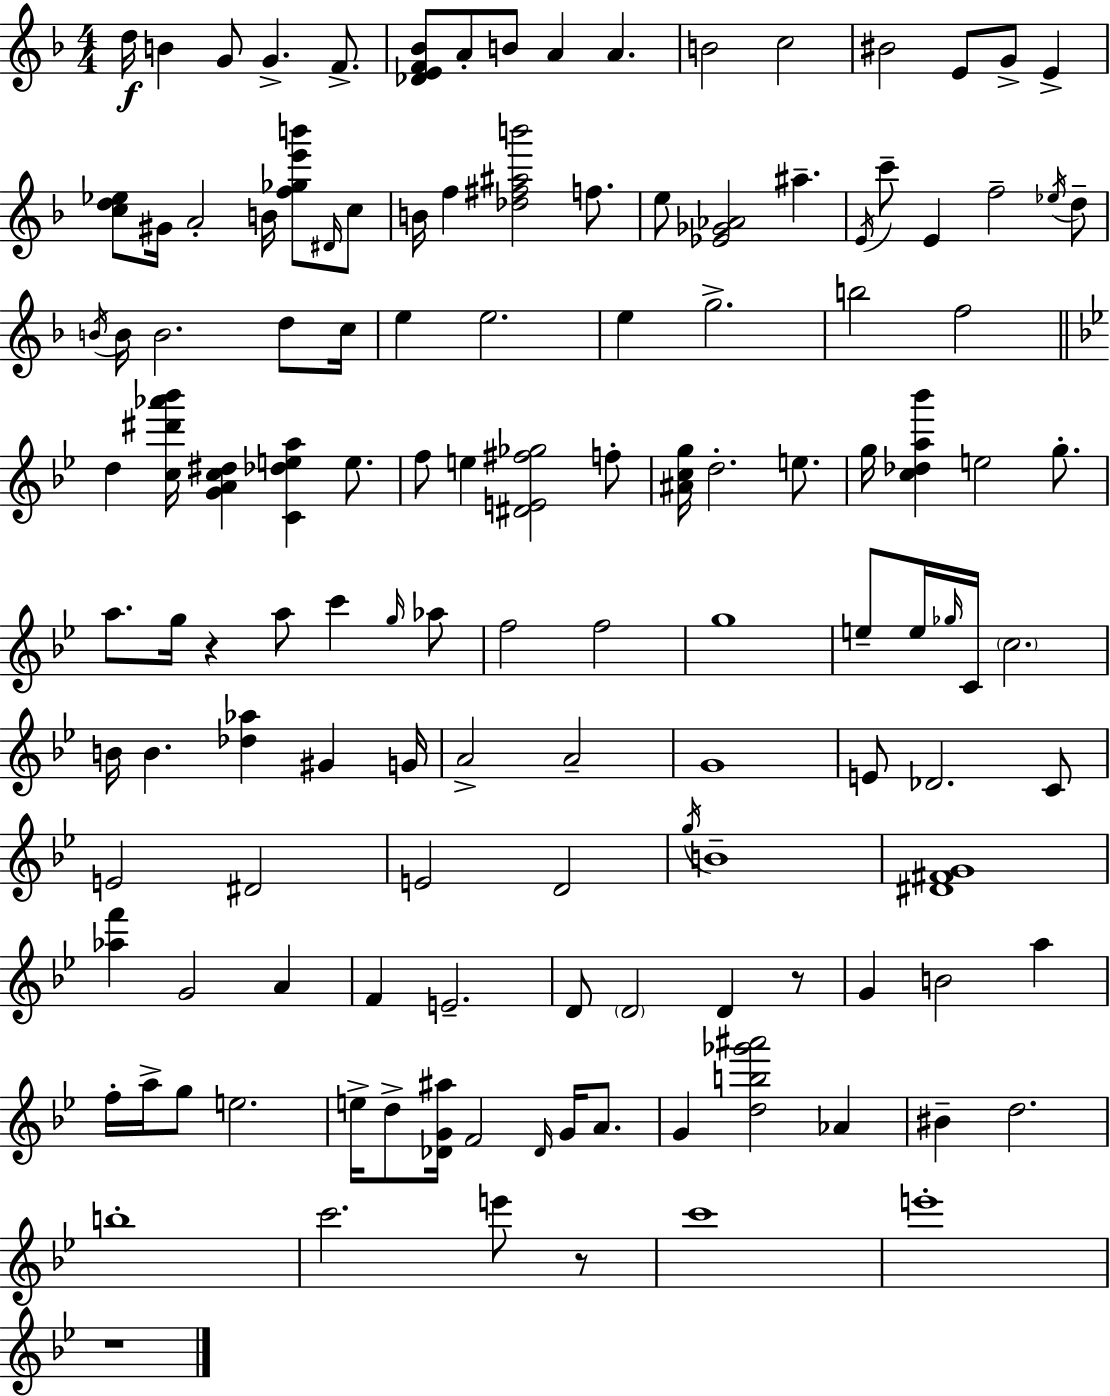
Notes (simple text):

D5/s B4/q G4/e G4/q. F4/e. [Db4,E4,F4,Bb4]/e A4/e B4/e A4/q A4/q. B4/h C5/h B#4/h E4/e G4/e E4/q [C5,D5,Eb5]/e G#4/s A4/h B4/s [F5,Gb5,E6,B6]/e {D#4/s} C5/e B4/s F5/q [Db5,F#5,A#5,B6]/h F5/e. E5/e [Eb4,Gb4,Ab4]/h A#5/q. {E4/s} C6/e E4/q F5/h {Eb5/s} D5/e {B4/s} B4/s B4/h. D5/e C5/s E5/q E5/h. E5/q G5/h. B5/h F5/h D5/q [C5,D#6,Ab6,Bb6]/s [G4,A4,C5,D#5]/q [C4,Db5,E5,A5]/q E5/e. F5/e E5/q [D#4,E4,F#5,Gb5]/h F5/e [A#4,C5,G5]/s D5/h. E5/e. G5/s [C5,Db5,A5,Bb6]/q E5/h G5/e. A5/e. G5/s R/q A5/e C6/q {G5/s} Ab5/e F5/h F5/h G5/w E5/e E5/s {Gb5/s} C4/s C5/h. B4/s B4/q. [Db5,Ab5]/q G#4/q G4/s A4/h A4/h G4/w E4/e Db4/h. C4/e E4/h D#4/h E4/h D4/h {G5/s} B4/w [D#4,F#4,G4]/w [Ab5,F6]/q G4/h A4/q F4/q E4/h. D4/e D4/h D4/q R/e G4/q B4/h A5/q F5/s A5/s G5/e E5/h. E5/s D5/e [Db4,G4,A#5]/s F4/h {Db4/s} G4/s A4/e. G4/q [D5,B5,Gb6,A#6]/h Ab4/q B#4/q D5/h. B5/w C6/h. E6/e R/e C6/w E6/w R/w